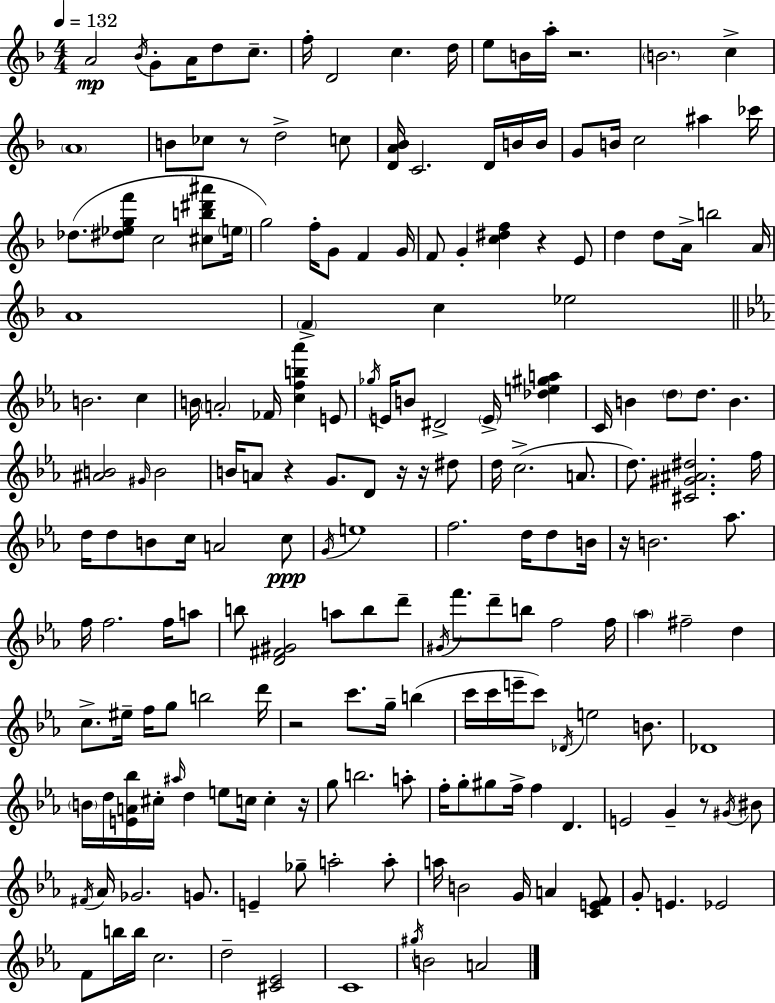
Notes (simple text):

A4/h {Bb4/s} G4/e A4/s D5/e C5/e. F5/s D4/h C5/q. D5/s E5/e B4/s A5/s R/h. B4/h. C5/q A4/w B4/e Cb5/e R/e D5/h C5/e [D4,A4,Bb4]/s C4/h. D4/s B4/s B4/s G4/e B4/s C5/h A#5/q Cb6/s Db5/e. [D#5,Eb5,G5,F6]/e C5/h [C#5,B5,D#6,A#6]/e E5/s G5/h F5/s G4/e F4/q G4/s F4/e G4/q [C5,D#5,F5]/q R/q E4/e D5/q D5/e A4/s B5/h A4/s A4/w F4/q C5/q Eb5/h B4/h. C5/q B4/s A4/h Fb4/s [C5,F5,B5,Ab6]/q E4/e {Gb5/s} E4/s B4/e D#4/h E4/s [Db5,E5,G#5,A5]/q C4/s B4/q D5/e D5/e. B4/q. [A#4,B4]/h {G#4/s} B4/h B4/s A4/e R/q G4/e. D4/e R/s R/s D#5/e D5/s C5/h. A4/e. D5/e. [C#4,G#4,A#4,D#5]/h. F5/s D5/s D5/e B4/e C5/s A4/h C5/e {G4/s} E5/w F5/h. D5/s D5/e B4/s R/s B4/h. Ab5/e. F5/s F5/h. F5/s A5/e B5/e [D4,F#4,G#4]/h A5/e B5/e D6/e {G#4/s} F6/e. D6/e B5/e F5/h F5/s Ab5/q F#5/h D5/q C5/e. E#5/s F5/s G5/e B5/h D6/s R/h C6/e. G5/s B5/q C6/s C6/s E6/s C6/e {Db4/s} E5/h B4/e. Db4/w B4/s D5/s [E4,A4,Bb5]/s C#5/s {A#5/s} D5/q E5/e C5/s C5/q R/s G5/e B5/h. A5/e F5/s G5/e G#5/e F5/s F5/q D4/q. E4/h G4/q R/e {G#4/s} B#4/e {F#4/s} Ab4/s Gb4/h. G4/e. E4/q Gb5/e A5/h A5/e A5/s B4/h G4/s A4/q [C4,E4,F4]/e G4/e E4/q. Eb4/h F4/e B5/s B5/s C5/h. D5/h [C#4,Eb4]/h C4/w {G#5/s} B4/h A4/h